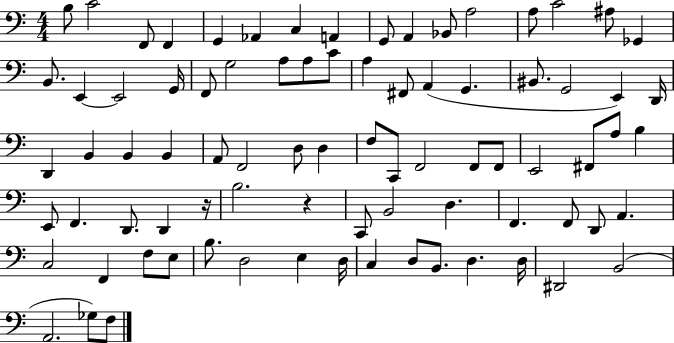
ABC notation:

X:1
T:
M:4/4
L:1/8
K:C clef=bass
B, C4 F,, F,,2 | G,,2 _A,,2 C,2 =A,,2 | G,, A,,2 _B,, A,4 | A, C4 ^A, _G,,2 |
B,,3/2 E,,2- E,,4 G,,/2 | F,, G,4 A, A, C | A,2 ^F,, (A,,2 G,,3 | ^B,,3/2 G,,4 E,,2) D,,/2 |
D,,2 B,,2 B,,2 B,,2 | A,, F,,4 D, D,2 | F, C,, F,,4 F,, F,, | E,,4 ^F,, A, B,2 |
E,, F,,3 D,,3/2 D,,2 z/2 | B,6 z2 | C,, B,,4 D,3 | F,,3 F,, D,, A,,3 |
C,4 F,,2 F, E, | B,3/2 D,4 E,2 D,/2 | C,2 D, B,,3/2 D,3 D,/2 | ^D,,4 (B,,4 |
A,,6 _G,) F, |]